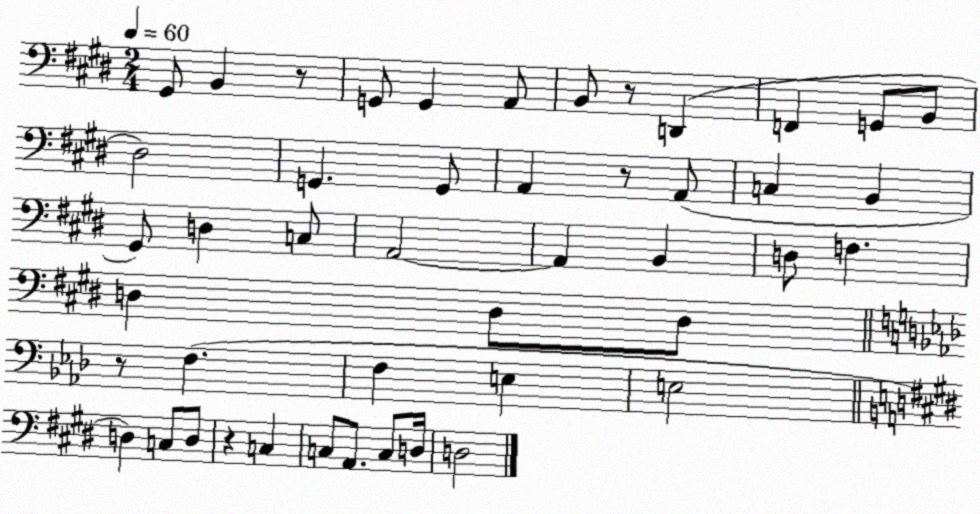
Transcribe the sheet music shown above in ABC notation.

X:1
T:
M:2/4
L:1/8
Q:1/4=60
K:E clef=bass
G,, B,,2 z | =G,, =G,,2 A,, | B,, z (=D,,2 | =F,,2 =G,, B,, |
D,4) | =G,,3 =G,, | A,,2 z (A,, | =C,2 B,,2 |
G,,) =D,2 =C, | A,,4- | A,,2 B,,2 | =D, =F,3 |
=D,2 =D, =D, ||
K:Ab clef=bass
z (F,3 | F,2 =E,2 | =E,4 ||
K:E clef=bass
=D,2) =C, =D, | z2 =C,2 | =C, A,,3/2 =C, =D,/2 | =D,4 |]